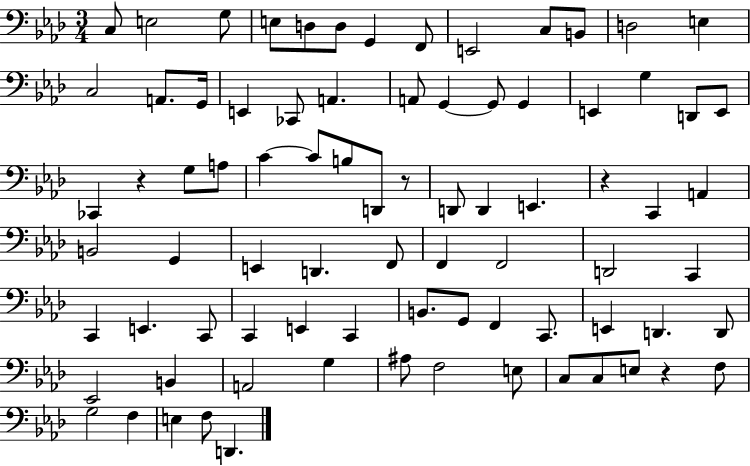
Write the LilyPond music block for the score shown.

{
  \clef bass
  \numericTimeSignature
  \time 3/4
  \key aes \major
  c8 e2 g8 | e8 d8 d8 g,4 f,8 | e,2 c8 b,8 | d2 e4 | \break c2 a,8. g,16 | e,4 ces,8 a,4. | a,8 g,4~ g,8 g,4 | e,4 g4 d,8 e,8 | \break ces,4 r4 g8 a8 | c'4~ c'8 b8 d,8 r8 | d,8 d,4 e,4. | r4 c,4 a,4 | \break b,2 g,4 | e,4 d,4. f,8 | f,4 f,2 | d,2 c,4 | \break c,4 e,4. c,8 | c,4 e,4 c,4 | b,8. g,8 f,4 c,8. | e,4 d,4. d,8 | \break ees,2 b,4 | a,2 g4 | ais8 f2 e8 | c8 c8 e8 r4 f8 | \break g2 f4 | e4 f8 d,4. | \bar "|."
}